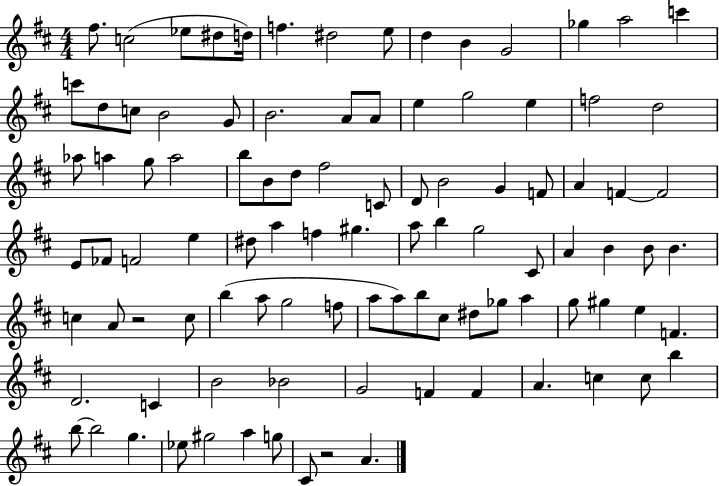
X:1
T:
M:4/4
L:1/8
K:D
f3/2 (=c4 _e ^d =d/2) | =f3 ^d4 e | d2 B2 G4 | _g2 a4 =c'2 |
=c' d =c B4 G | B6 A A | e2 g4 e2 | =f4 d4 |
_a =a2 g =a4 | b B d f4 =C | D B4 G2 =F | A2 =F2- =F4 |
E _F =F4 e2 | ^d a2 =f2 ^g3 | a b2 g4 C | A2 B2 B B3 |
=c2 A z4 =c | (b2 a g4 =f | a a) b c ^d _g a2 | g ^g2 e2 =F3 |
D6 =C2 | B4 _B4 | G4 =F2 =F2 | A3 =c2 =c b2 |
b- b4 g3 | _e ^g4 a2 =g | C z4 A3 |]